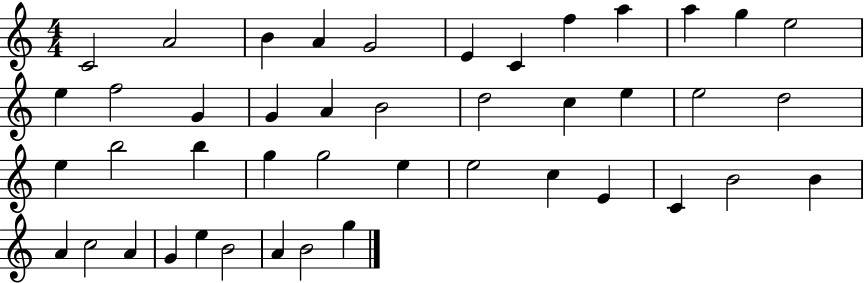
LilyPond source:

{
  \clef treble
  \numericTimeSignature
  \time 4/4
  \key c \major
  c'2 a'2 | b'4 a'4 g'2 | e'4 c'4 f''4 a''4 | a''4 g''4 e''2 | \break e''4 f''2 g'4 | g'4 a'4 b'2 | d''2 c''4 e''4 | e''2 d''2 | \break e''4 b''2 b''4 | g''4 g''2 e''4 | e''2 c''4 e'4 | c'4 b'2 b'4 | \break a'4 c''2 a'4 | g'4 e''4 b'2 | a'4 b'2 g''4 | \bar "|."
}